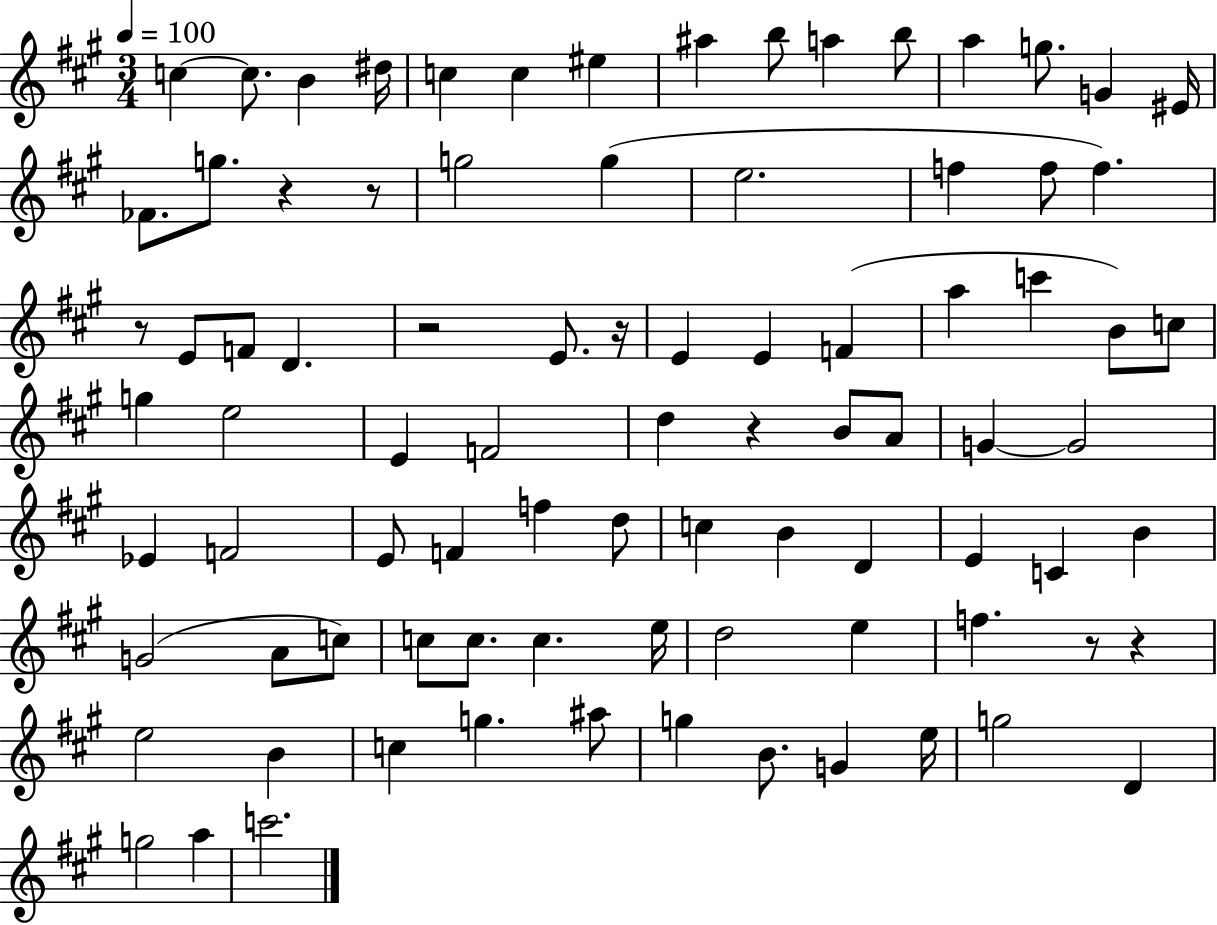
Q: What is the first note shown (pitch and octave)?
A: C5